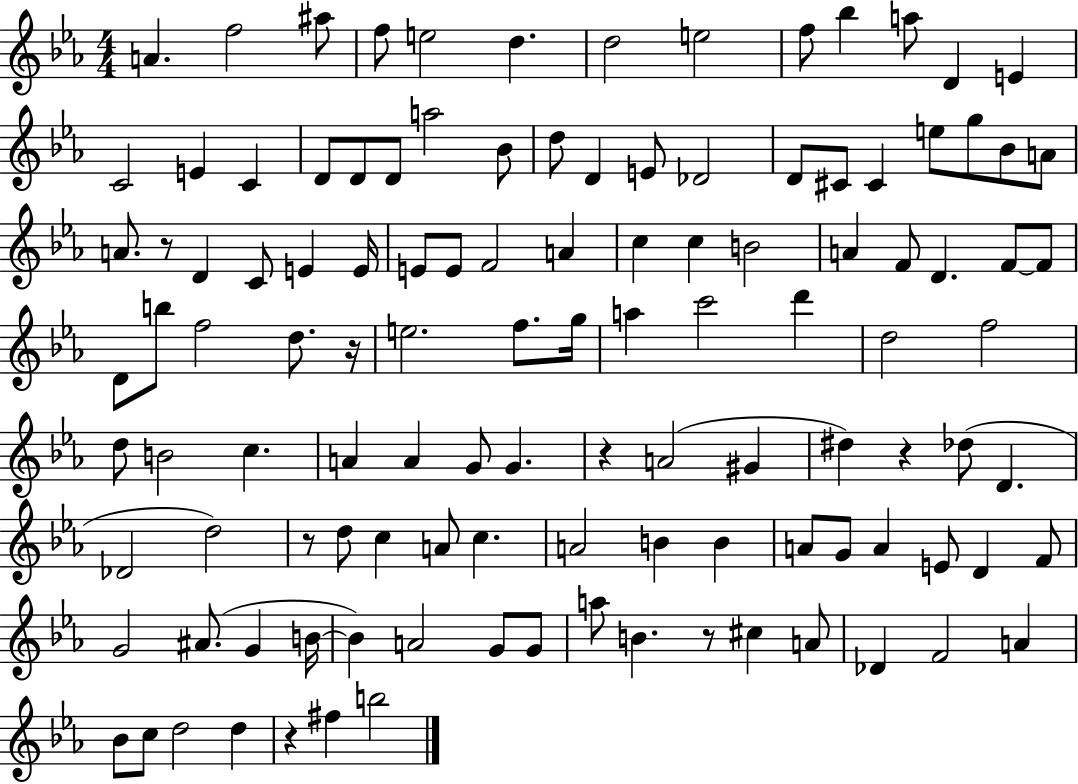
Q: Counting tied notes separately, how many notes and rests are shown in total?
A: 116